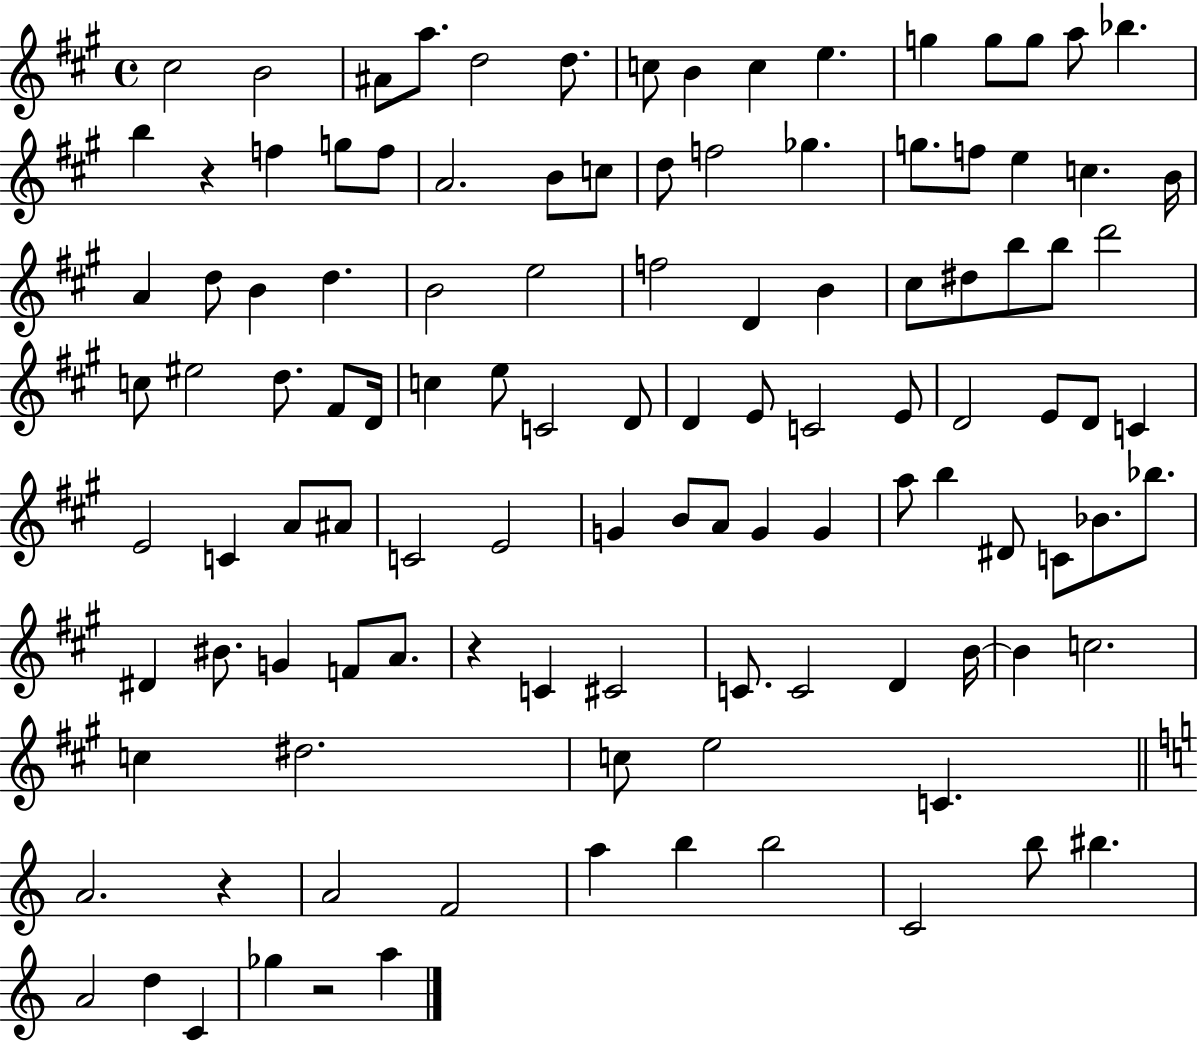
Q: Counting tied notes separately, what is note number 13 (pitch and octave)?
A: G5